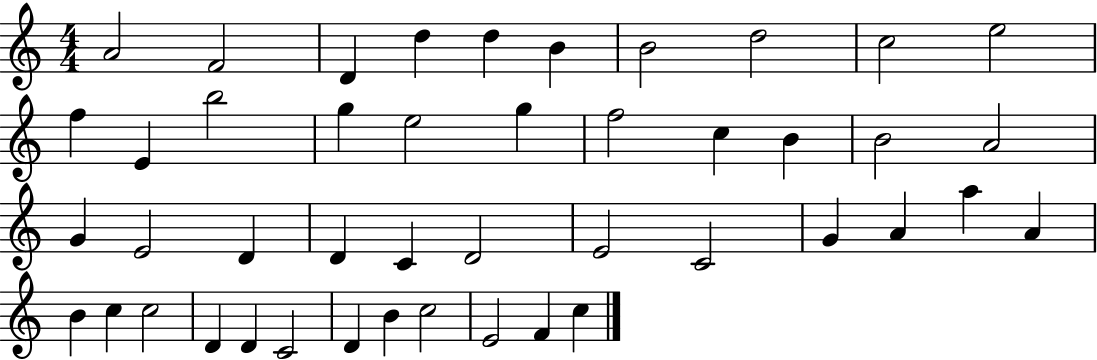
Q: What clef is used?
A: treble